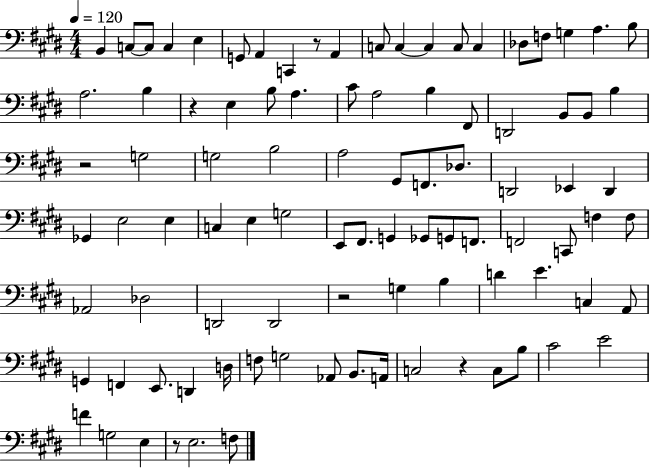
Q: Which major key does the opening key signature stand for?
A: E major